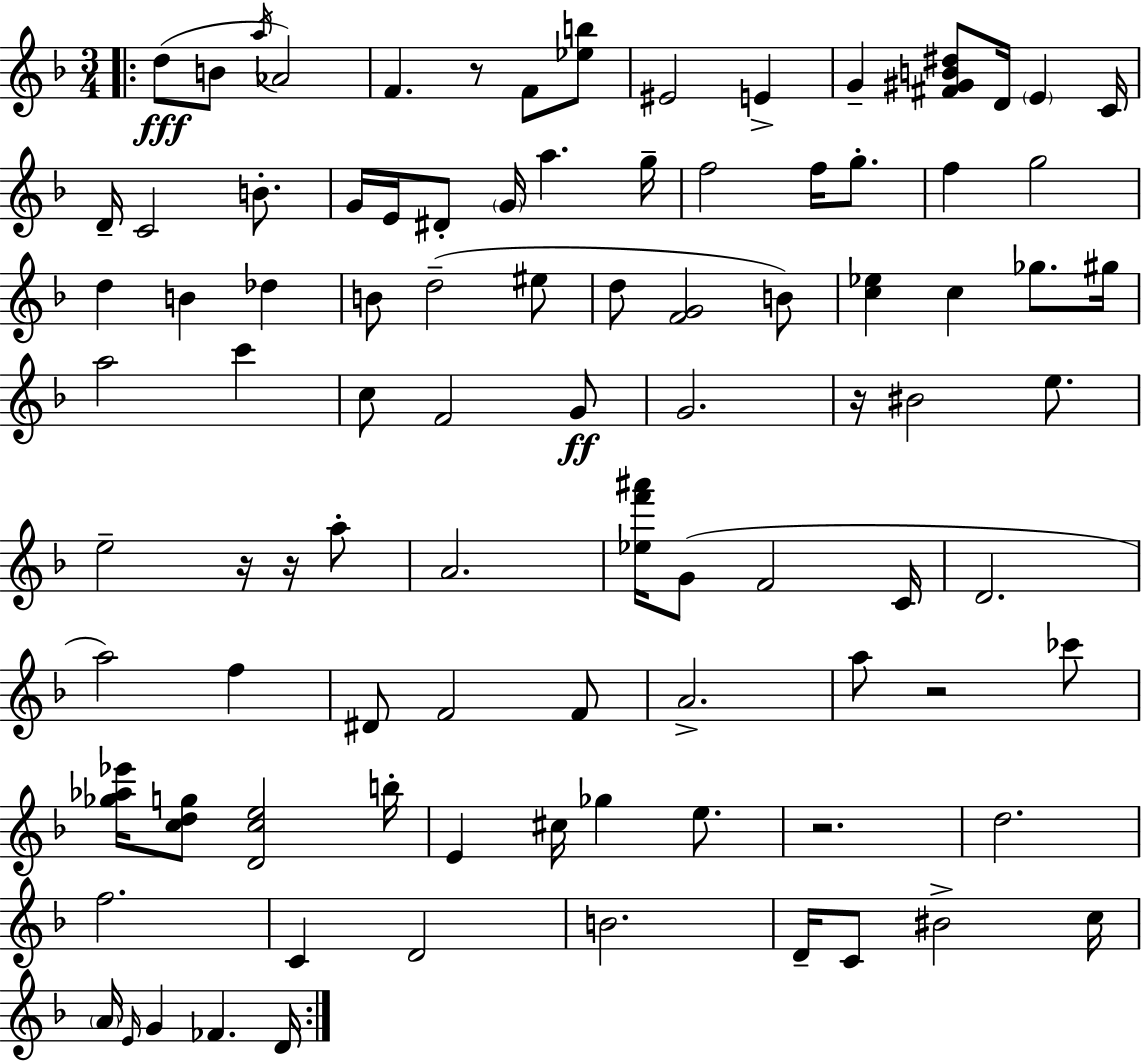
D5/e B4/e {A5/s} Ab4/h F4/q. R/e F4/e [Eb5,B5]/e E#4/h E4/q G4/q [F#4,G#4,B4,D#5]/e D4/s E4/q C4/s D4/s C4/h B4/e. G4/s E4/s D#4/e G4/s A5/q. G5/s F5/h F5/s G5/e. F5/q G5/h D5/q B4/q Db5/q B4/e D5/h E#5/e D5/e [F4,G4]/h B4/e [C5,Eb5]/q C5/q Gb5/e. G#5/s A5/h C6/q C5/e F4/h G4/e G4/h. R/s B#4/h E5/e. E5/h R/s R/s A5/e A4/h. [Eb5,F6,A#6]/s G4/e F4/h C4/s D4/h. A5/h F5/q D#4/e F4/h F4/e A4/h. A5/e R/h Cb6/e [Gb5,Ab5,Eb6]/s [C5,D5,G5]/e [D4,C5,E5]/h B5/s E4/q C#5/s Gb5/q E5/e. R/h. D5/h. F5/h. C4/q D4/h B4/h. D4/s C4/e B#4/h C5/s A4/s {E4/s} G4/q Fb4/q. D4/s